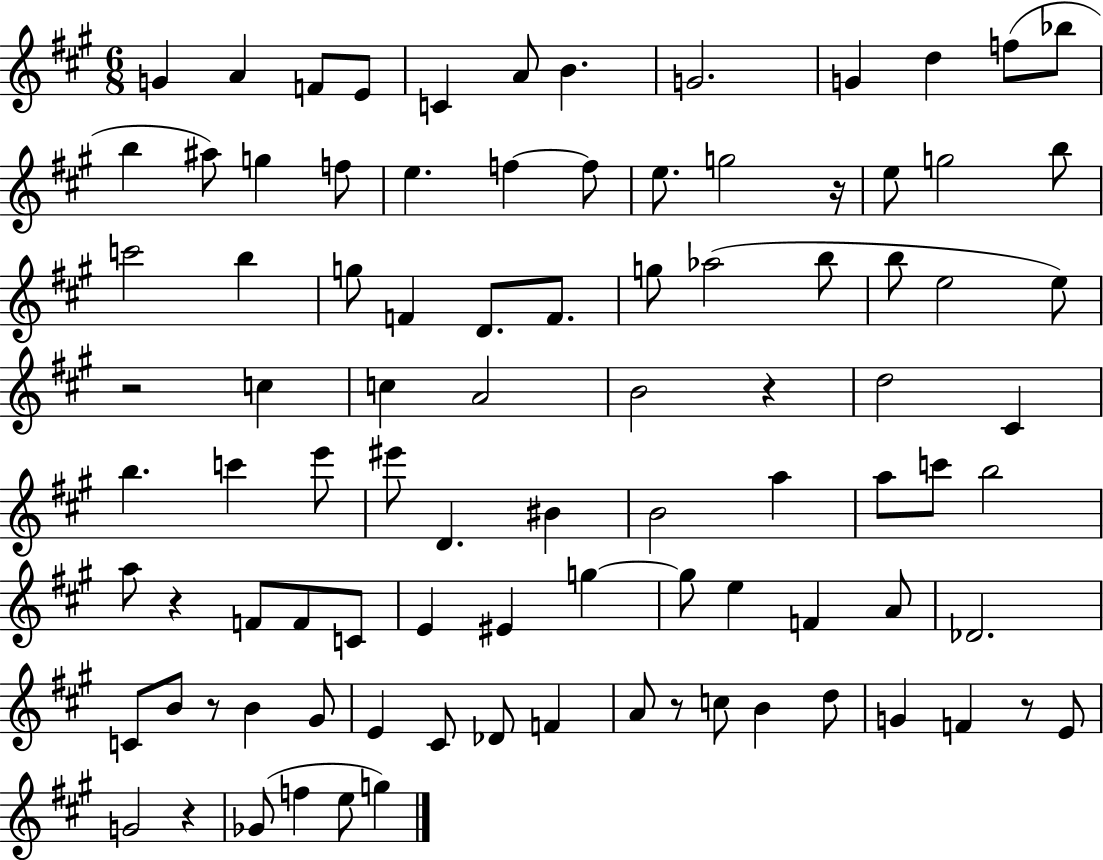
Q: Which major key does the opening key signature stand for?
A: A major